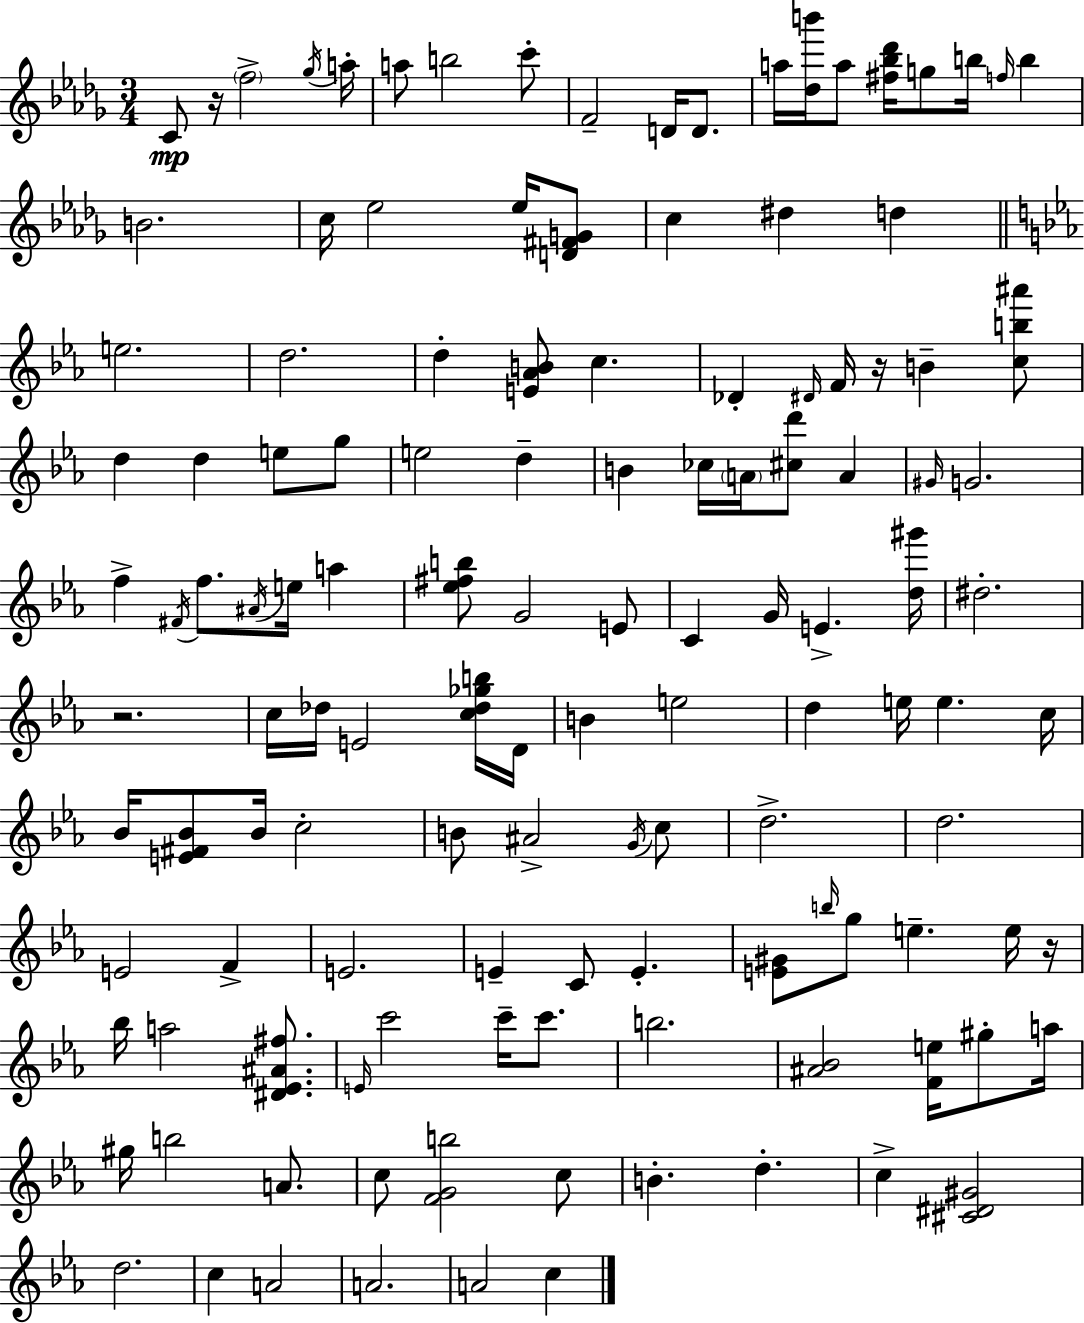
{
  \clef treble
  \numericTimeSignature
  \time 3/4
  \key bes \minor
  c'8\mp r16 \parenthesize f''2-> \acciaccatura { ges''16 } a''16-. | a''8 b''2 c'''8-. | f'2-- d'16 d'8. | a''16 <des'' b'''>16 a''8 <fis'' bes'' des'''>16 g''8 b''16 \grace { f''16 } b''4 | \break b'2. | c''16 ees''2 ees''16 <d' fis' g'>8 | c''4 dis''4 d''4 | \bar "||" \break \key ees \major e''2. | d''2. | d''4-. <e' aes' b'>8 c''4. | des'4-. \grace { dis'16 } f'16 r16 b'4-- <c'' b'' ais'''>8 | \break d''4 d''4 e''8 g''8 | e''2 d''4-- | b'4 ces''16 \parenthesize a'16 <cis'' d'''>8 a'4 | \grace { gis'16 } g'2. | \break f''4-> \acciaccatura { fis'16 } f''8. \acciaccatura { ais'16 } e''16 a''4 | <ees'' fis'' b''>8 g'2 e'8 | c'4 g'16 e'4.-> <d'' gis'''>16 | dis''2.-. | \break r2. | c''16 des''16 e'2 <c'' des'' ges'' b''>16 d'16 | b'4 e''2 | d''4 e''16 e''4. c''16 | \break bes'16 <e' fis' bes'>8 bes'16 c''2-. | b'8 ais'2-> \acciaccatura { g'16 } c''8 | d''2.-> | d''2. | \break e'2 f'4-> | e'2. | e'4-- c'8 e'4.-. | <e' gis'>8 \grace { b''16 } g''8 e''4.-- e''16 r16 | \break bes''16 a''2 <dis' ees' ais' fis''>8. | \grace { e'16 } c'''2 c'''16-- c'''8. | b''2. | <ais' bes'>2 <f' e''>16 gis''8-. a''16 | \break gis''16 b''2 a'8. | c''8 <f' g' b''>2 c''8 | b'4.-. d''4.-. | c''4-> <cis' dis' gis'>2 | \break d''2. | c''4 a'2 | a'2. | a'2 c''4 | \break \bar "|."
}